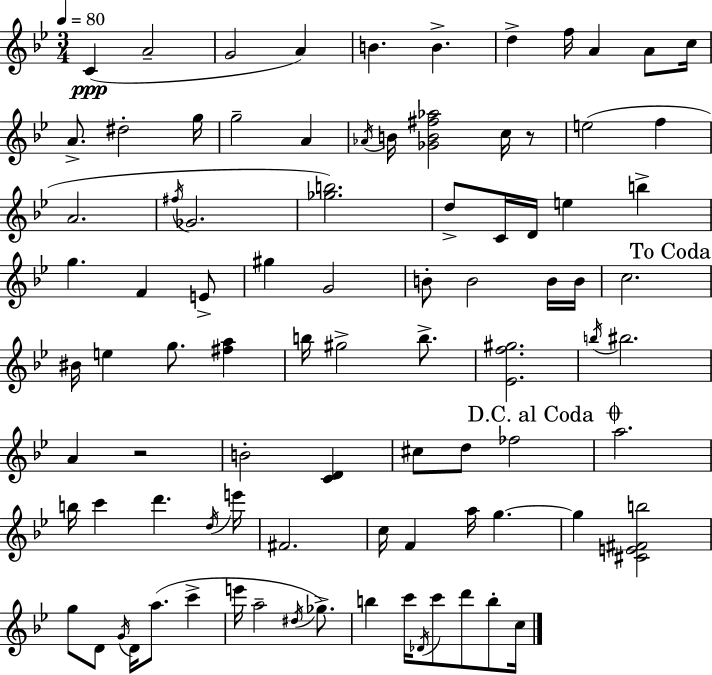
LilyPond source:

{
  \clef treble
  \numericTimeSignature
  \time 3/4
  \key g \minor
  \tempo 4 = 80
  c'4(\ppp a'2-- | g'2 a'4) | b'4. b'4.-> | d''4-> f''16 a'4 a'8 c''16 | \break a'8.-> dis''2-. g''16 | g''2-- a'4 | \acciaccatura { aes'16 } b'16 <ges' b' fis'' aes''>2 c''16 r8 | e''2( f''4 | \break a'2. | \acciaccatura { fis''16 } ges'2. | <ges'' b''>2.) | d''8-> c'16 d'16 e''4 b''4-> | \break g''4. f'4 e'8-> | gis''4 g'2 | b'8-. b'2 b'16 b'16 | c''2. | \break \once \override Score.RehearsalMark.break-visibility = #begin-of-line-invisible \once \override Score.RehearsalMark.self-alignment-X = #RIGHT \mark "To Coda" bis'16 e''4 g''8. <fis'' a''>4 | b''16 gis''2-> b''8.-> | <ees' f'' gis''>2. | \acciaccatura { b''16 } bis''2. | \break a'4 r2 | b'2-. <c' d'>4 | cis''8 d''8 fes''2 | \once \override Score.RehearsalMark.break-visibility = #begin-of-line-invisible \once \override Score.RehearsalMark.self-alignment-X = #RIGHT \mark "D.C. al Coda" <>^\markup { \musicglyph "scripts.coda" } a''2. | \break b''16 c'''4 d'''4. \acciaccatura { d''16 } e'''16 | fis'2. | c''16 f'4 a''16 g''4.~ | g''4 <cis' e' fis' b''>2 | \break g''8 d'8 \acciaccatura { g'16 } d'16 a''8.( c'''4-> | e'''16 a''2-- \acciaccatura { dis''16 }) ges''8.-> | b''4 c'''16 \acciaccatura { des'16 } c'''8 d'''8 b''8-. c''16 | \bar "|."
}